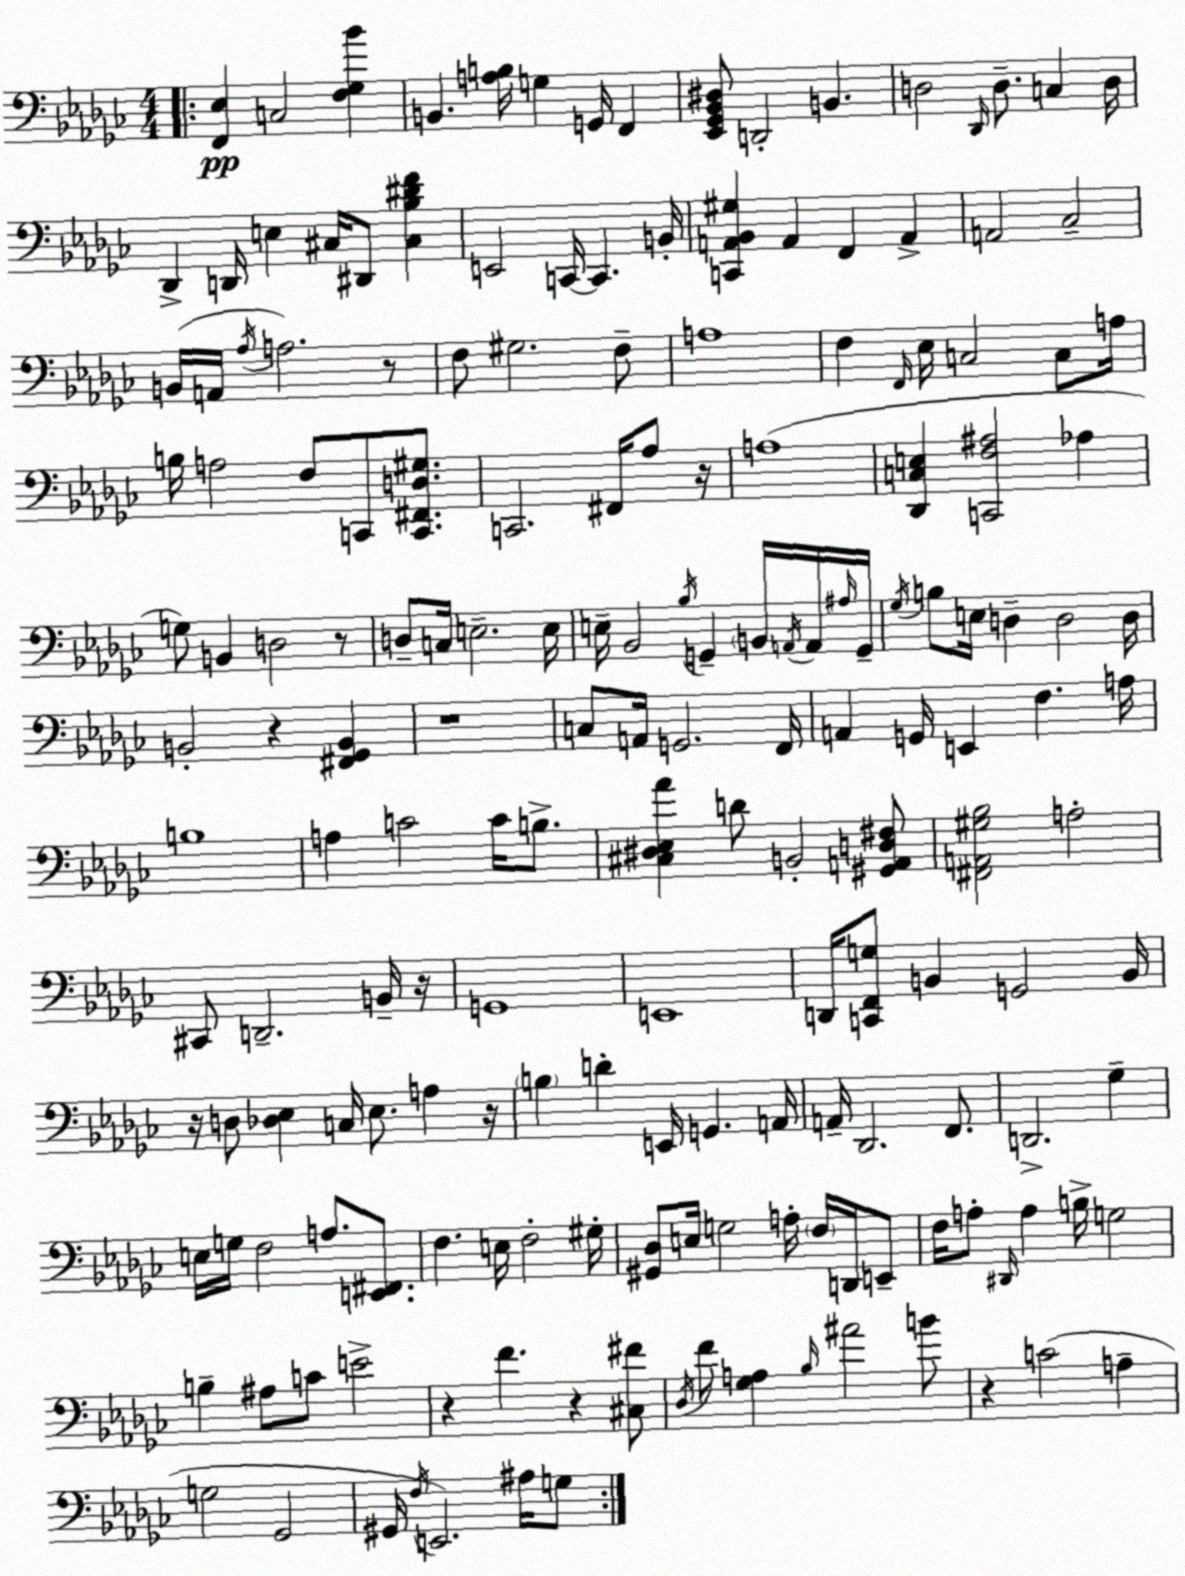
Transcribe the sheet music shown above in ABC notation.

X:1
T:
M:4/4
L:1/8
K:Ebm clef=bass
|: !pp![F,,E,]2 =C,4 [F,G,B]2 | =B,,3 [=A,=B,]/2 =G,2 =G,,/2 F,,2 | [E,,G,,B,,^D,] .=D,,4 =B,,3 | =D,4 {_D,,/2} !tenuto!=D,3/2 =C,2 =D,/2 |
!accent!D,,2 =D,,/2 =E,2 ^C,/2 ^D,, [^C,B,^DF]2 | =E,,4 =C,,/2- =C,,3 .=B,,/2 | [=C,,=A,,B,,^G,]2 =A,,2 F,,2 !accent!=A,,2 | =A,,4 !tenuto!C,4 |
(=B,,/2 =A,,/2 {/_A,/2} =A,6) z | F, ^G,6 !tenuto!F, | =A,8 | F,2 {F,,/2} E,/2 =C,4 =C, =A,/2 |
=B,/2 =A,4 F, =C,, [=C,,^F,,=D,^G,]3/2 | =C,,6 ^F,,/2 A, z/2 | (=A,8 | [D,,=C,=E,]2 [=C,,F,^A,]4 _A,2 |
=G,) =B,,2 =D,4 z | !tenuto!=D, =C,/2 !tenuto!=E,6 =E,/2 | !tenuto!=E,/2 B,,4 {/B,/2} !tenuto!=G,,2 =B,,/2 {/=A,,/2} =A,,/2 {^A,/2} !tenuto!=G,,/2 | {/G,/2} =B, =E,/2 !tenuto!=D,2 =D,4 =D,/2 |
.=B,,4 z2 [^F,,G,,=B,,]2 | z8 | =C, =A,,/2 =G,,6 F,,/2 | =A,,2 =G,,/2 =E,,2 F,3 =A,/2 |
=B,8 | =A,2 =C4 =C/2 !accent!=B,3/2 | [^C,^D,E,A]2 =D .=B,,4 [^G,,=A,,=D,^F,] | [^F,,=A,,^G,B,]4 .=A,4 |
^C,, !tenuto!=D,,6 !tenuto!=B,,/2 z/2 | =G,,8 | =E,,8 | =D,,/2 [=C,,F,,=G,] =B,,2 =G,,4 =B,,/2 |
z/2 =D, [_D,E,]2 =C,/2 E,3/2 =A,2 z/2 | =B,2 .=D2 =E,,/2 =G,,3 =A,,/2 | !tenuto!=A,,/2 D,,6 F,,3/2 | !accent!=D,,6 !tenuto!G,2 |
=E,/2 =G,/2 F,4 =A,3/2 [=E,,^F,,]3/2 | F,3 =E,/2 .F,4 .^G,/2 | [^G,,D,] =E,/2 =G,4 .=A,/2 F,/2 =D,,/2 !tenuto!=E,, | F,/2 .=A, {^D,,/2} =A,2 !accent!=B,/2 =G,4 |
!tenuto!=B,2 ^A, =C !accent!=E4 | z2 F3 z2 [^C,^F] | {/D,/2} F [G,=A,]2 {B,/2} ^A4 =B | z2 (=C4 !tenuto!=A,2 |
=G,4 _G,,4 | ^G,,/2 {/F,/2} =E,,6) ^A,/2 =G, :|